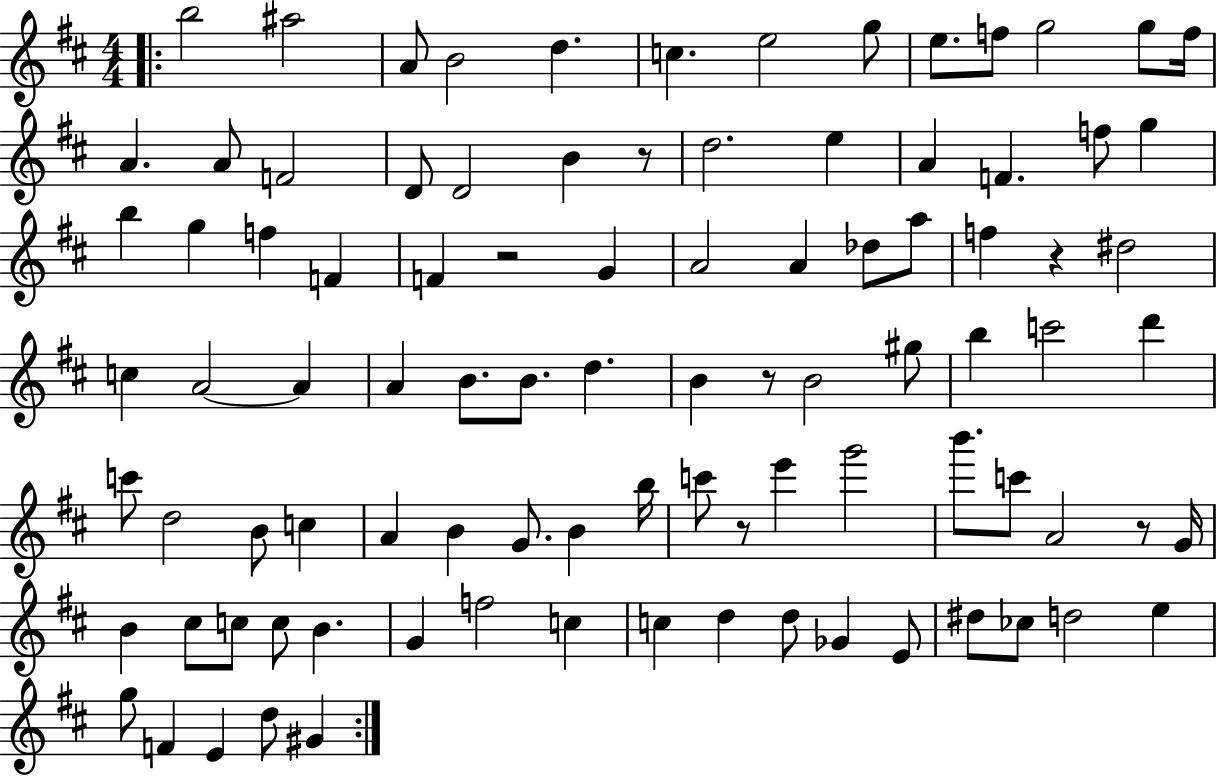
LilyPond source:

{
  \clef treble
  \numericTimeSignature
  \time 4/4
  \key d \major
  \repeat volta 2 { \bar ".|:" b''2 ais''2 | a'8 b'2 d''4. | c''4. e''2 g''8 | e''8. f''8 g''2 g''8 f''16 | \break a'4. a'8 f'2 | d'8 d'2 b'4 r8 | d''2. e''4 | a'4 f'4. f''8 g''4 | \break b''4 g''4 f''4 f'4 | f'4 r2 g'4 | a'2 a'4 des''8 a''8 | f''4 r4 dis''2 | \break c''4 a'2~ a'4 | a'4 b'8. b'8. d''4. | b'4 r8 b'2 gis''8 | b''4 c'''2 d'''4 | \break c'''8 d''2 b'8 c''4 | a'4 b'4 g'8. b'4 b''16 | c'''8 r8 e'''4 g'''2 | b'''8. c'''8 a'2 r8 g'16 | \break b'4 cis''8 c''8 c''8 b'4. | g'4 f''2 c''4 | c''4 d''4 d''8 ges'4 e'8 | dis''8 ces''8 d''2 e''4 | \break g''8 f'4 e'4 d''8 gis'4 | }
}